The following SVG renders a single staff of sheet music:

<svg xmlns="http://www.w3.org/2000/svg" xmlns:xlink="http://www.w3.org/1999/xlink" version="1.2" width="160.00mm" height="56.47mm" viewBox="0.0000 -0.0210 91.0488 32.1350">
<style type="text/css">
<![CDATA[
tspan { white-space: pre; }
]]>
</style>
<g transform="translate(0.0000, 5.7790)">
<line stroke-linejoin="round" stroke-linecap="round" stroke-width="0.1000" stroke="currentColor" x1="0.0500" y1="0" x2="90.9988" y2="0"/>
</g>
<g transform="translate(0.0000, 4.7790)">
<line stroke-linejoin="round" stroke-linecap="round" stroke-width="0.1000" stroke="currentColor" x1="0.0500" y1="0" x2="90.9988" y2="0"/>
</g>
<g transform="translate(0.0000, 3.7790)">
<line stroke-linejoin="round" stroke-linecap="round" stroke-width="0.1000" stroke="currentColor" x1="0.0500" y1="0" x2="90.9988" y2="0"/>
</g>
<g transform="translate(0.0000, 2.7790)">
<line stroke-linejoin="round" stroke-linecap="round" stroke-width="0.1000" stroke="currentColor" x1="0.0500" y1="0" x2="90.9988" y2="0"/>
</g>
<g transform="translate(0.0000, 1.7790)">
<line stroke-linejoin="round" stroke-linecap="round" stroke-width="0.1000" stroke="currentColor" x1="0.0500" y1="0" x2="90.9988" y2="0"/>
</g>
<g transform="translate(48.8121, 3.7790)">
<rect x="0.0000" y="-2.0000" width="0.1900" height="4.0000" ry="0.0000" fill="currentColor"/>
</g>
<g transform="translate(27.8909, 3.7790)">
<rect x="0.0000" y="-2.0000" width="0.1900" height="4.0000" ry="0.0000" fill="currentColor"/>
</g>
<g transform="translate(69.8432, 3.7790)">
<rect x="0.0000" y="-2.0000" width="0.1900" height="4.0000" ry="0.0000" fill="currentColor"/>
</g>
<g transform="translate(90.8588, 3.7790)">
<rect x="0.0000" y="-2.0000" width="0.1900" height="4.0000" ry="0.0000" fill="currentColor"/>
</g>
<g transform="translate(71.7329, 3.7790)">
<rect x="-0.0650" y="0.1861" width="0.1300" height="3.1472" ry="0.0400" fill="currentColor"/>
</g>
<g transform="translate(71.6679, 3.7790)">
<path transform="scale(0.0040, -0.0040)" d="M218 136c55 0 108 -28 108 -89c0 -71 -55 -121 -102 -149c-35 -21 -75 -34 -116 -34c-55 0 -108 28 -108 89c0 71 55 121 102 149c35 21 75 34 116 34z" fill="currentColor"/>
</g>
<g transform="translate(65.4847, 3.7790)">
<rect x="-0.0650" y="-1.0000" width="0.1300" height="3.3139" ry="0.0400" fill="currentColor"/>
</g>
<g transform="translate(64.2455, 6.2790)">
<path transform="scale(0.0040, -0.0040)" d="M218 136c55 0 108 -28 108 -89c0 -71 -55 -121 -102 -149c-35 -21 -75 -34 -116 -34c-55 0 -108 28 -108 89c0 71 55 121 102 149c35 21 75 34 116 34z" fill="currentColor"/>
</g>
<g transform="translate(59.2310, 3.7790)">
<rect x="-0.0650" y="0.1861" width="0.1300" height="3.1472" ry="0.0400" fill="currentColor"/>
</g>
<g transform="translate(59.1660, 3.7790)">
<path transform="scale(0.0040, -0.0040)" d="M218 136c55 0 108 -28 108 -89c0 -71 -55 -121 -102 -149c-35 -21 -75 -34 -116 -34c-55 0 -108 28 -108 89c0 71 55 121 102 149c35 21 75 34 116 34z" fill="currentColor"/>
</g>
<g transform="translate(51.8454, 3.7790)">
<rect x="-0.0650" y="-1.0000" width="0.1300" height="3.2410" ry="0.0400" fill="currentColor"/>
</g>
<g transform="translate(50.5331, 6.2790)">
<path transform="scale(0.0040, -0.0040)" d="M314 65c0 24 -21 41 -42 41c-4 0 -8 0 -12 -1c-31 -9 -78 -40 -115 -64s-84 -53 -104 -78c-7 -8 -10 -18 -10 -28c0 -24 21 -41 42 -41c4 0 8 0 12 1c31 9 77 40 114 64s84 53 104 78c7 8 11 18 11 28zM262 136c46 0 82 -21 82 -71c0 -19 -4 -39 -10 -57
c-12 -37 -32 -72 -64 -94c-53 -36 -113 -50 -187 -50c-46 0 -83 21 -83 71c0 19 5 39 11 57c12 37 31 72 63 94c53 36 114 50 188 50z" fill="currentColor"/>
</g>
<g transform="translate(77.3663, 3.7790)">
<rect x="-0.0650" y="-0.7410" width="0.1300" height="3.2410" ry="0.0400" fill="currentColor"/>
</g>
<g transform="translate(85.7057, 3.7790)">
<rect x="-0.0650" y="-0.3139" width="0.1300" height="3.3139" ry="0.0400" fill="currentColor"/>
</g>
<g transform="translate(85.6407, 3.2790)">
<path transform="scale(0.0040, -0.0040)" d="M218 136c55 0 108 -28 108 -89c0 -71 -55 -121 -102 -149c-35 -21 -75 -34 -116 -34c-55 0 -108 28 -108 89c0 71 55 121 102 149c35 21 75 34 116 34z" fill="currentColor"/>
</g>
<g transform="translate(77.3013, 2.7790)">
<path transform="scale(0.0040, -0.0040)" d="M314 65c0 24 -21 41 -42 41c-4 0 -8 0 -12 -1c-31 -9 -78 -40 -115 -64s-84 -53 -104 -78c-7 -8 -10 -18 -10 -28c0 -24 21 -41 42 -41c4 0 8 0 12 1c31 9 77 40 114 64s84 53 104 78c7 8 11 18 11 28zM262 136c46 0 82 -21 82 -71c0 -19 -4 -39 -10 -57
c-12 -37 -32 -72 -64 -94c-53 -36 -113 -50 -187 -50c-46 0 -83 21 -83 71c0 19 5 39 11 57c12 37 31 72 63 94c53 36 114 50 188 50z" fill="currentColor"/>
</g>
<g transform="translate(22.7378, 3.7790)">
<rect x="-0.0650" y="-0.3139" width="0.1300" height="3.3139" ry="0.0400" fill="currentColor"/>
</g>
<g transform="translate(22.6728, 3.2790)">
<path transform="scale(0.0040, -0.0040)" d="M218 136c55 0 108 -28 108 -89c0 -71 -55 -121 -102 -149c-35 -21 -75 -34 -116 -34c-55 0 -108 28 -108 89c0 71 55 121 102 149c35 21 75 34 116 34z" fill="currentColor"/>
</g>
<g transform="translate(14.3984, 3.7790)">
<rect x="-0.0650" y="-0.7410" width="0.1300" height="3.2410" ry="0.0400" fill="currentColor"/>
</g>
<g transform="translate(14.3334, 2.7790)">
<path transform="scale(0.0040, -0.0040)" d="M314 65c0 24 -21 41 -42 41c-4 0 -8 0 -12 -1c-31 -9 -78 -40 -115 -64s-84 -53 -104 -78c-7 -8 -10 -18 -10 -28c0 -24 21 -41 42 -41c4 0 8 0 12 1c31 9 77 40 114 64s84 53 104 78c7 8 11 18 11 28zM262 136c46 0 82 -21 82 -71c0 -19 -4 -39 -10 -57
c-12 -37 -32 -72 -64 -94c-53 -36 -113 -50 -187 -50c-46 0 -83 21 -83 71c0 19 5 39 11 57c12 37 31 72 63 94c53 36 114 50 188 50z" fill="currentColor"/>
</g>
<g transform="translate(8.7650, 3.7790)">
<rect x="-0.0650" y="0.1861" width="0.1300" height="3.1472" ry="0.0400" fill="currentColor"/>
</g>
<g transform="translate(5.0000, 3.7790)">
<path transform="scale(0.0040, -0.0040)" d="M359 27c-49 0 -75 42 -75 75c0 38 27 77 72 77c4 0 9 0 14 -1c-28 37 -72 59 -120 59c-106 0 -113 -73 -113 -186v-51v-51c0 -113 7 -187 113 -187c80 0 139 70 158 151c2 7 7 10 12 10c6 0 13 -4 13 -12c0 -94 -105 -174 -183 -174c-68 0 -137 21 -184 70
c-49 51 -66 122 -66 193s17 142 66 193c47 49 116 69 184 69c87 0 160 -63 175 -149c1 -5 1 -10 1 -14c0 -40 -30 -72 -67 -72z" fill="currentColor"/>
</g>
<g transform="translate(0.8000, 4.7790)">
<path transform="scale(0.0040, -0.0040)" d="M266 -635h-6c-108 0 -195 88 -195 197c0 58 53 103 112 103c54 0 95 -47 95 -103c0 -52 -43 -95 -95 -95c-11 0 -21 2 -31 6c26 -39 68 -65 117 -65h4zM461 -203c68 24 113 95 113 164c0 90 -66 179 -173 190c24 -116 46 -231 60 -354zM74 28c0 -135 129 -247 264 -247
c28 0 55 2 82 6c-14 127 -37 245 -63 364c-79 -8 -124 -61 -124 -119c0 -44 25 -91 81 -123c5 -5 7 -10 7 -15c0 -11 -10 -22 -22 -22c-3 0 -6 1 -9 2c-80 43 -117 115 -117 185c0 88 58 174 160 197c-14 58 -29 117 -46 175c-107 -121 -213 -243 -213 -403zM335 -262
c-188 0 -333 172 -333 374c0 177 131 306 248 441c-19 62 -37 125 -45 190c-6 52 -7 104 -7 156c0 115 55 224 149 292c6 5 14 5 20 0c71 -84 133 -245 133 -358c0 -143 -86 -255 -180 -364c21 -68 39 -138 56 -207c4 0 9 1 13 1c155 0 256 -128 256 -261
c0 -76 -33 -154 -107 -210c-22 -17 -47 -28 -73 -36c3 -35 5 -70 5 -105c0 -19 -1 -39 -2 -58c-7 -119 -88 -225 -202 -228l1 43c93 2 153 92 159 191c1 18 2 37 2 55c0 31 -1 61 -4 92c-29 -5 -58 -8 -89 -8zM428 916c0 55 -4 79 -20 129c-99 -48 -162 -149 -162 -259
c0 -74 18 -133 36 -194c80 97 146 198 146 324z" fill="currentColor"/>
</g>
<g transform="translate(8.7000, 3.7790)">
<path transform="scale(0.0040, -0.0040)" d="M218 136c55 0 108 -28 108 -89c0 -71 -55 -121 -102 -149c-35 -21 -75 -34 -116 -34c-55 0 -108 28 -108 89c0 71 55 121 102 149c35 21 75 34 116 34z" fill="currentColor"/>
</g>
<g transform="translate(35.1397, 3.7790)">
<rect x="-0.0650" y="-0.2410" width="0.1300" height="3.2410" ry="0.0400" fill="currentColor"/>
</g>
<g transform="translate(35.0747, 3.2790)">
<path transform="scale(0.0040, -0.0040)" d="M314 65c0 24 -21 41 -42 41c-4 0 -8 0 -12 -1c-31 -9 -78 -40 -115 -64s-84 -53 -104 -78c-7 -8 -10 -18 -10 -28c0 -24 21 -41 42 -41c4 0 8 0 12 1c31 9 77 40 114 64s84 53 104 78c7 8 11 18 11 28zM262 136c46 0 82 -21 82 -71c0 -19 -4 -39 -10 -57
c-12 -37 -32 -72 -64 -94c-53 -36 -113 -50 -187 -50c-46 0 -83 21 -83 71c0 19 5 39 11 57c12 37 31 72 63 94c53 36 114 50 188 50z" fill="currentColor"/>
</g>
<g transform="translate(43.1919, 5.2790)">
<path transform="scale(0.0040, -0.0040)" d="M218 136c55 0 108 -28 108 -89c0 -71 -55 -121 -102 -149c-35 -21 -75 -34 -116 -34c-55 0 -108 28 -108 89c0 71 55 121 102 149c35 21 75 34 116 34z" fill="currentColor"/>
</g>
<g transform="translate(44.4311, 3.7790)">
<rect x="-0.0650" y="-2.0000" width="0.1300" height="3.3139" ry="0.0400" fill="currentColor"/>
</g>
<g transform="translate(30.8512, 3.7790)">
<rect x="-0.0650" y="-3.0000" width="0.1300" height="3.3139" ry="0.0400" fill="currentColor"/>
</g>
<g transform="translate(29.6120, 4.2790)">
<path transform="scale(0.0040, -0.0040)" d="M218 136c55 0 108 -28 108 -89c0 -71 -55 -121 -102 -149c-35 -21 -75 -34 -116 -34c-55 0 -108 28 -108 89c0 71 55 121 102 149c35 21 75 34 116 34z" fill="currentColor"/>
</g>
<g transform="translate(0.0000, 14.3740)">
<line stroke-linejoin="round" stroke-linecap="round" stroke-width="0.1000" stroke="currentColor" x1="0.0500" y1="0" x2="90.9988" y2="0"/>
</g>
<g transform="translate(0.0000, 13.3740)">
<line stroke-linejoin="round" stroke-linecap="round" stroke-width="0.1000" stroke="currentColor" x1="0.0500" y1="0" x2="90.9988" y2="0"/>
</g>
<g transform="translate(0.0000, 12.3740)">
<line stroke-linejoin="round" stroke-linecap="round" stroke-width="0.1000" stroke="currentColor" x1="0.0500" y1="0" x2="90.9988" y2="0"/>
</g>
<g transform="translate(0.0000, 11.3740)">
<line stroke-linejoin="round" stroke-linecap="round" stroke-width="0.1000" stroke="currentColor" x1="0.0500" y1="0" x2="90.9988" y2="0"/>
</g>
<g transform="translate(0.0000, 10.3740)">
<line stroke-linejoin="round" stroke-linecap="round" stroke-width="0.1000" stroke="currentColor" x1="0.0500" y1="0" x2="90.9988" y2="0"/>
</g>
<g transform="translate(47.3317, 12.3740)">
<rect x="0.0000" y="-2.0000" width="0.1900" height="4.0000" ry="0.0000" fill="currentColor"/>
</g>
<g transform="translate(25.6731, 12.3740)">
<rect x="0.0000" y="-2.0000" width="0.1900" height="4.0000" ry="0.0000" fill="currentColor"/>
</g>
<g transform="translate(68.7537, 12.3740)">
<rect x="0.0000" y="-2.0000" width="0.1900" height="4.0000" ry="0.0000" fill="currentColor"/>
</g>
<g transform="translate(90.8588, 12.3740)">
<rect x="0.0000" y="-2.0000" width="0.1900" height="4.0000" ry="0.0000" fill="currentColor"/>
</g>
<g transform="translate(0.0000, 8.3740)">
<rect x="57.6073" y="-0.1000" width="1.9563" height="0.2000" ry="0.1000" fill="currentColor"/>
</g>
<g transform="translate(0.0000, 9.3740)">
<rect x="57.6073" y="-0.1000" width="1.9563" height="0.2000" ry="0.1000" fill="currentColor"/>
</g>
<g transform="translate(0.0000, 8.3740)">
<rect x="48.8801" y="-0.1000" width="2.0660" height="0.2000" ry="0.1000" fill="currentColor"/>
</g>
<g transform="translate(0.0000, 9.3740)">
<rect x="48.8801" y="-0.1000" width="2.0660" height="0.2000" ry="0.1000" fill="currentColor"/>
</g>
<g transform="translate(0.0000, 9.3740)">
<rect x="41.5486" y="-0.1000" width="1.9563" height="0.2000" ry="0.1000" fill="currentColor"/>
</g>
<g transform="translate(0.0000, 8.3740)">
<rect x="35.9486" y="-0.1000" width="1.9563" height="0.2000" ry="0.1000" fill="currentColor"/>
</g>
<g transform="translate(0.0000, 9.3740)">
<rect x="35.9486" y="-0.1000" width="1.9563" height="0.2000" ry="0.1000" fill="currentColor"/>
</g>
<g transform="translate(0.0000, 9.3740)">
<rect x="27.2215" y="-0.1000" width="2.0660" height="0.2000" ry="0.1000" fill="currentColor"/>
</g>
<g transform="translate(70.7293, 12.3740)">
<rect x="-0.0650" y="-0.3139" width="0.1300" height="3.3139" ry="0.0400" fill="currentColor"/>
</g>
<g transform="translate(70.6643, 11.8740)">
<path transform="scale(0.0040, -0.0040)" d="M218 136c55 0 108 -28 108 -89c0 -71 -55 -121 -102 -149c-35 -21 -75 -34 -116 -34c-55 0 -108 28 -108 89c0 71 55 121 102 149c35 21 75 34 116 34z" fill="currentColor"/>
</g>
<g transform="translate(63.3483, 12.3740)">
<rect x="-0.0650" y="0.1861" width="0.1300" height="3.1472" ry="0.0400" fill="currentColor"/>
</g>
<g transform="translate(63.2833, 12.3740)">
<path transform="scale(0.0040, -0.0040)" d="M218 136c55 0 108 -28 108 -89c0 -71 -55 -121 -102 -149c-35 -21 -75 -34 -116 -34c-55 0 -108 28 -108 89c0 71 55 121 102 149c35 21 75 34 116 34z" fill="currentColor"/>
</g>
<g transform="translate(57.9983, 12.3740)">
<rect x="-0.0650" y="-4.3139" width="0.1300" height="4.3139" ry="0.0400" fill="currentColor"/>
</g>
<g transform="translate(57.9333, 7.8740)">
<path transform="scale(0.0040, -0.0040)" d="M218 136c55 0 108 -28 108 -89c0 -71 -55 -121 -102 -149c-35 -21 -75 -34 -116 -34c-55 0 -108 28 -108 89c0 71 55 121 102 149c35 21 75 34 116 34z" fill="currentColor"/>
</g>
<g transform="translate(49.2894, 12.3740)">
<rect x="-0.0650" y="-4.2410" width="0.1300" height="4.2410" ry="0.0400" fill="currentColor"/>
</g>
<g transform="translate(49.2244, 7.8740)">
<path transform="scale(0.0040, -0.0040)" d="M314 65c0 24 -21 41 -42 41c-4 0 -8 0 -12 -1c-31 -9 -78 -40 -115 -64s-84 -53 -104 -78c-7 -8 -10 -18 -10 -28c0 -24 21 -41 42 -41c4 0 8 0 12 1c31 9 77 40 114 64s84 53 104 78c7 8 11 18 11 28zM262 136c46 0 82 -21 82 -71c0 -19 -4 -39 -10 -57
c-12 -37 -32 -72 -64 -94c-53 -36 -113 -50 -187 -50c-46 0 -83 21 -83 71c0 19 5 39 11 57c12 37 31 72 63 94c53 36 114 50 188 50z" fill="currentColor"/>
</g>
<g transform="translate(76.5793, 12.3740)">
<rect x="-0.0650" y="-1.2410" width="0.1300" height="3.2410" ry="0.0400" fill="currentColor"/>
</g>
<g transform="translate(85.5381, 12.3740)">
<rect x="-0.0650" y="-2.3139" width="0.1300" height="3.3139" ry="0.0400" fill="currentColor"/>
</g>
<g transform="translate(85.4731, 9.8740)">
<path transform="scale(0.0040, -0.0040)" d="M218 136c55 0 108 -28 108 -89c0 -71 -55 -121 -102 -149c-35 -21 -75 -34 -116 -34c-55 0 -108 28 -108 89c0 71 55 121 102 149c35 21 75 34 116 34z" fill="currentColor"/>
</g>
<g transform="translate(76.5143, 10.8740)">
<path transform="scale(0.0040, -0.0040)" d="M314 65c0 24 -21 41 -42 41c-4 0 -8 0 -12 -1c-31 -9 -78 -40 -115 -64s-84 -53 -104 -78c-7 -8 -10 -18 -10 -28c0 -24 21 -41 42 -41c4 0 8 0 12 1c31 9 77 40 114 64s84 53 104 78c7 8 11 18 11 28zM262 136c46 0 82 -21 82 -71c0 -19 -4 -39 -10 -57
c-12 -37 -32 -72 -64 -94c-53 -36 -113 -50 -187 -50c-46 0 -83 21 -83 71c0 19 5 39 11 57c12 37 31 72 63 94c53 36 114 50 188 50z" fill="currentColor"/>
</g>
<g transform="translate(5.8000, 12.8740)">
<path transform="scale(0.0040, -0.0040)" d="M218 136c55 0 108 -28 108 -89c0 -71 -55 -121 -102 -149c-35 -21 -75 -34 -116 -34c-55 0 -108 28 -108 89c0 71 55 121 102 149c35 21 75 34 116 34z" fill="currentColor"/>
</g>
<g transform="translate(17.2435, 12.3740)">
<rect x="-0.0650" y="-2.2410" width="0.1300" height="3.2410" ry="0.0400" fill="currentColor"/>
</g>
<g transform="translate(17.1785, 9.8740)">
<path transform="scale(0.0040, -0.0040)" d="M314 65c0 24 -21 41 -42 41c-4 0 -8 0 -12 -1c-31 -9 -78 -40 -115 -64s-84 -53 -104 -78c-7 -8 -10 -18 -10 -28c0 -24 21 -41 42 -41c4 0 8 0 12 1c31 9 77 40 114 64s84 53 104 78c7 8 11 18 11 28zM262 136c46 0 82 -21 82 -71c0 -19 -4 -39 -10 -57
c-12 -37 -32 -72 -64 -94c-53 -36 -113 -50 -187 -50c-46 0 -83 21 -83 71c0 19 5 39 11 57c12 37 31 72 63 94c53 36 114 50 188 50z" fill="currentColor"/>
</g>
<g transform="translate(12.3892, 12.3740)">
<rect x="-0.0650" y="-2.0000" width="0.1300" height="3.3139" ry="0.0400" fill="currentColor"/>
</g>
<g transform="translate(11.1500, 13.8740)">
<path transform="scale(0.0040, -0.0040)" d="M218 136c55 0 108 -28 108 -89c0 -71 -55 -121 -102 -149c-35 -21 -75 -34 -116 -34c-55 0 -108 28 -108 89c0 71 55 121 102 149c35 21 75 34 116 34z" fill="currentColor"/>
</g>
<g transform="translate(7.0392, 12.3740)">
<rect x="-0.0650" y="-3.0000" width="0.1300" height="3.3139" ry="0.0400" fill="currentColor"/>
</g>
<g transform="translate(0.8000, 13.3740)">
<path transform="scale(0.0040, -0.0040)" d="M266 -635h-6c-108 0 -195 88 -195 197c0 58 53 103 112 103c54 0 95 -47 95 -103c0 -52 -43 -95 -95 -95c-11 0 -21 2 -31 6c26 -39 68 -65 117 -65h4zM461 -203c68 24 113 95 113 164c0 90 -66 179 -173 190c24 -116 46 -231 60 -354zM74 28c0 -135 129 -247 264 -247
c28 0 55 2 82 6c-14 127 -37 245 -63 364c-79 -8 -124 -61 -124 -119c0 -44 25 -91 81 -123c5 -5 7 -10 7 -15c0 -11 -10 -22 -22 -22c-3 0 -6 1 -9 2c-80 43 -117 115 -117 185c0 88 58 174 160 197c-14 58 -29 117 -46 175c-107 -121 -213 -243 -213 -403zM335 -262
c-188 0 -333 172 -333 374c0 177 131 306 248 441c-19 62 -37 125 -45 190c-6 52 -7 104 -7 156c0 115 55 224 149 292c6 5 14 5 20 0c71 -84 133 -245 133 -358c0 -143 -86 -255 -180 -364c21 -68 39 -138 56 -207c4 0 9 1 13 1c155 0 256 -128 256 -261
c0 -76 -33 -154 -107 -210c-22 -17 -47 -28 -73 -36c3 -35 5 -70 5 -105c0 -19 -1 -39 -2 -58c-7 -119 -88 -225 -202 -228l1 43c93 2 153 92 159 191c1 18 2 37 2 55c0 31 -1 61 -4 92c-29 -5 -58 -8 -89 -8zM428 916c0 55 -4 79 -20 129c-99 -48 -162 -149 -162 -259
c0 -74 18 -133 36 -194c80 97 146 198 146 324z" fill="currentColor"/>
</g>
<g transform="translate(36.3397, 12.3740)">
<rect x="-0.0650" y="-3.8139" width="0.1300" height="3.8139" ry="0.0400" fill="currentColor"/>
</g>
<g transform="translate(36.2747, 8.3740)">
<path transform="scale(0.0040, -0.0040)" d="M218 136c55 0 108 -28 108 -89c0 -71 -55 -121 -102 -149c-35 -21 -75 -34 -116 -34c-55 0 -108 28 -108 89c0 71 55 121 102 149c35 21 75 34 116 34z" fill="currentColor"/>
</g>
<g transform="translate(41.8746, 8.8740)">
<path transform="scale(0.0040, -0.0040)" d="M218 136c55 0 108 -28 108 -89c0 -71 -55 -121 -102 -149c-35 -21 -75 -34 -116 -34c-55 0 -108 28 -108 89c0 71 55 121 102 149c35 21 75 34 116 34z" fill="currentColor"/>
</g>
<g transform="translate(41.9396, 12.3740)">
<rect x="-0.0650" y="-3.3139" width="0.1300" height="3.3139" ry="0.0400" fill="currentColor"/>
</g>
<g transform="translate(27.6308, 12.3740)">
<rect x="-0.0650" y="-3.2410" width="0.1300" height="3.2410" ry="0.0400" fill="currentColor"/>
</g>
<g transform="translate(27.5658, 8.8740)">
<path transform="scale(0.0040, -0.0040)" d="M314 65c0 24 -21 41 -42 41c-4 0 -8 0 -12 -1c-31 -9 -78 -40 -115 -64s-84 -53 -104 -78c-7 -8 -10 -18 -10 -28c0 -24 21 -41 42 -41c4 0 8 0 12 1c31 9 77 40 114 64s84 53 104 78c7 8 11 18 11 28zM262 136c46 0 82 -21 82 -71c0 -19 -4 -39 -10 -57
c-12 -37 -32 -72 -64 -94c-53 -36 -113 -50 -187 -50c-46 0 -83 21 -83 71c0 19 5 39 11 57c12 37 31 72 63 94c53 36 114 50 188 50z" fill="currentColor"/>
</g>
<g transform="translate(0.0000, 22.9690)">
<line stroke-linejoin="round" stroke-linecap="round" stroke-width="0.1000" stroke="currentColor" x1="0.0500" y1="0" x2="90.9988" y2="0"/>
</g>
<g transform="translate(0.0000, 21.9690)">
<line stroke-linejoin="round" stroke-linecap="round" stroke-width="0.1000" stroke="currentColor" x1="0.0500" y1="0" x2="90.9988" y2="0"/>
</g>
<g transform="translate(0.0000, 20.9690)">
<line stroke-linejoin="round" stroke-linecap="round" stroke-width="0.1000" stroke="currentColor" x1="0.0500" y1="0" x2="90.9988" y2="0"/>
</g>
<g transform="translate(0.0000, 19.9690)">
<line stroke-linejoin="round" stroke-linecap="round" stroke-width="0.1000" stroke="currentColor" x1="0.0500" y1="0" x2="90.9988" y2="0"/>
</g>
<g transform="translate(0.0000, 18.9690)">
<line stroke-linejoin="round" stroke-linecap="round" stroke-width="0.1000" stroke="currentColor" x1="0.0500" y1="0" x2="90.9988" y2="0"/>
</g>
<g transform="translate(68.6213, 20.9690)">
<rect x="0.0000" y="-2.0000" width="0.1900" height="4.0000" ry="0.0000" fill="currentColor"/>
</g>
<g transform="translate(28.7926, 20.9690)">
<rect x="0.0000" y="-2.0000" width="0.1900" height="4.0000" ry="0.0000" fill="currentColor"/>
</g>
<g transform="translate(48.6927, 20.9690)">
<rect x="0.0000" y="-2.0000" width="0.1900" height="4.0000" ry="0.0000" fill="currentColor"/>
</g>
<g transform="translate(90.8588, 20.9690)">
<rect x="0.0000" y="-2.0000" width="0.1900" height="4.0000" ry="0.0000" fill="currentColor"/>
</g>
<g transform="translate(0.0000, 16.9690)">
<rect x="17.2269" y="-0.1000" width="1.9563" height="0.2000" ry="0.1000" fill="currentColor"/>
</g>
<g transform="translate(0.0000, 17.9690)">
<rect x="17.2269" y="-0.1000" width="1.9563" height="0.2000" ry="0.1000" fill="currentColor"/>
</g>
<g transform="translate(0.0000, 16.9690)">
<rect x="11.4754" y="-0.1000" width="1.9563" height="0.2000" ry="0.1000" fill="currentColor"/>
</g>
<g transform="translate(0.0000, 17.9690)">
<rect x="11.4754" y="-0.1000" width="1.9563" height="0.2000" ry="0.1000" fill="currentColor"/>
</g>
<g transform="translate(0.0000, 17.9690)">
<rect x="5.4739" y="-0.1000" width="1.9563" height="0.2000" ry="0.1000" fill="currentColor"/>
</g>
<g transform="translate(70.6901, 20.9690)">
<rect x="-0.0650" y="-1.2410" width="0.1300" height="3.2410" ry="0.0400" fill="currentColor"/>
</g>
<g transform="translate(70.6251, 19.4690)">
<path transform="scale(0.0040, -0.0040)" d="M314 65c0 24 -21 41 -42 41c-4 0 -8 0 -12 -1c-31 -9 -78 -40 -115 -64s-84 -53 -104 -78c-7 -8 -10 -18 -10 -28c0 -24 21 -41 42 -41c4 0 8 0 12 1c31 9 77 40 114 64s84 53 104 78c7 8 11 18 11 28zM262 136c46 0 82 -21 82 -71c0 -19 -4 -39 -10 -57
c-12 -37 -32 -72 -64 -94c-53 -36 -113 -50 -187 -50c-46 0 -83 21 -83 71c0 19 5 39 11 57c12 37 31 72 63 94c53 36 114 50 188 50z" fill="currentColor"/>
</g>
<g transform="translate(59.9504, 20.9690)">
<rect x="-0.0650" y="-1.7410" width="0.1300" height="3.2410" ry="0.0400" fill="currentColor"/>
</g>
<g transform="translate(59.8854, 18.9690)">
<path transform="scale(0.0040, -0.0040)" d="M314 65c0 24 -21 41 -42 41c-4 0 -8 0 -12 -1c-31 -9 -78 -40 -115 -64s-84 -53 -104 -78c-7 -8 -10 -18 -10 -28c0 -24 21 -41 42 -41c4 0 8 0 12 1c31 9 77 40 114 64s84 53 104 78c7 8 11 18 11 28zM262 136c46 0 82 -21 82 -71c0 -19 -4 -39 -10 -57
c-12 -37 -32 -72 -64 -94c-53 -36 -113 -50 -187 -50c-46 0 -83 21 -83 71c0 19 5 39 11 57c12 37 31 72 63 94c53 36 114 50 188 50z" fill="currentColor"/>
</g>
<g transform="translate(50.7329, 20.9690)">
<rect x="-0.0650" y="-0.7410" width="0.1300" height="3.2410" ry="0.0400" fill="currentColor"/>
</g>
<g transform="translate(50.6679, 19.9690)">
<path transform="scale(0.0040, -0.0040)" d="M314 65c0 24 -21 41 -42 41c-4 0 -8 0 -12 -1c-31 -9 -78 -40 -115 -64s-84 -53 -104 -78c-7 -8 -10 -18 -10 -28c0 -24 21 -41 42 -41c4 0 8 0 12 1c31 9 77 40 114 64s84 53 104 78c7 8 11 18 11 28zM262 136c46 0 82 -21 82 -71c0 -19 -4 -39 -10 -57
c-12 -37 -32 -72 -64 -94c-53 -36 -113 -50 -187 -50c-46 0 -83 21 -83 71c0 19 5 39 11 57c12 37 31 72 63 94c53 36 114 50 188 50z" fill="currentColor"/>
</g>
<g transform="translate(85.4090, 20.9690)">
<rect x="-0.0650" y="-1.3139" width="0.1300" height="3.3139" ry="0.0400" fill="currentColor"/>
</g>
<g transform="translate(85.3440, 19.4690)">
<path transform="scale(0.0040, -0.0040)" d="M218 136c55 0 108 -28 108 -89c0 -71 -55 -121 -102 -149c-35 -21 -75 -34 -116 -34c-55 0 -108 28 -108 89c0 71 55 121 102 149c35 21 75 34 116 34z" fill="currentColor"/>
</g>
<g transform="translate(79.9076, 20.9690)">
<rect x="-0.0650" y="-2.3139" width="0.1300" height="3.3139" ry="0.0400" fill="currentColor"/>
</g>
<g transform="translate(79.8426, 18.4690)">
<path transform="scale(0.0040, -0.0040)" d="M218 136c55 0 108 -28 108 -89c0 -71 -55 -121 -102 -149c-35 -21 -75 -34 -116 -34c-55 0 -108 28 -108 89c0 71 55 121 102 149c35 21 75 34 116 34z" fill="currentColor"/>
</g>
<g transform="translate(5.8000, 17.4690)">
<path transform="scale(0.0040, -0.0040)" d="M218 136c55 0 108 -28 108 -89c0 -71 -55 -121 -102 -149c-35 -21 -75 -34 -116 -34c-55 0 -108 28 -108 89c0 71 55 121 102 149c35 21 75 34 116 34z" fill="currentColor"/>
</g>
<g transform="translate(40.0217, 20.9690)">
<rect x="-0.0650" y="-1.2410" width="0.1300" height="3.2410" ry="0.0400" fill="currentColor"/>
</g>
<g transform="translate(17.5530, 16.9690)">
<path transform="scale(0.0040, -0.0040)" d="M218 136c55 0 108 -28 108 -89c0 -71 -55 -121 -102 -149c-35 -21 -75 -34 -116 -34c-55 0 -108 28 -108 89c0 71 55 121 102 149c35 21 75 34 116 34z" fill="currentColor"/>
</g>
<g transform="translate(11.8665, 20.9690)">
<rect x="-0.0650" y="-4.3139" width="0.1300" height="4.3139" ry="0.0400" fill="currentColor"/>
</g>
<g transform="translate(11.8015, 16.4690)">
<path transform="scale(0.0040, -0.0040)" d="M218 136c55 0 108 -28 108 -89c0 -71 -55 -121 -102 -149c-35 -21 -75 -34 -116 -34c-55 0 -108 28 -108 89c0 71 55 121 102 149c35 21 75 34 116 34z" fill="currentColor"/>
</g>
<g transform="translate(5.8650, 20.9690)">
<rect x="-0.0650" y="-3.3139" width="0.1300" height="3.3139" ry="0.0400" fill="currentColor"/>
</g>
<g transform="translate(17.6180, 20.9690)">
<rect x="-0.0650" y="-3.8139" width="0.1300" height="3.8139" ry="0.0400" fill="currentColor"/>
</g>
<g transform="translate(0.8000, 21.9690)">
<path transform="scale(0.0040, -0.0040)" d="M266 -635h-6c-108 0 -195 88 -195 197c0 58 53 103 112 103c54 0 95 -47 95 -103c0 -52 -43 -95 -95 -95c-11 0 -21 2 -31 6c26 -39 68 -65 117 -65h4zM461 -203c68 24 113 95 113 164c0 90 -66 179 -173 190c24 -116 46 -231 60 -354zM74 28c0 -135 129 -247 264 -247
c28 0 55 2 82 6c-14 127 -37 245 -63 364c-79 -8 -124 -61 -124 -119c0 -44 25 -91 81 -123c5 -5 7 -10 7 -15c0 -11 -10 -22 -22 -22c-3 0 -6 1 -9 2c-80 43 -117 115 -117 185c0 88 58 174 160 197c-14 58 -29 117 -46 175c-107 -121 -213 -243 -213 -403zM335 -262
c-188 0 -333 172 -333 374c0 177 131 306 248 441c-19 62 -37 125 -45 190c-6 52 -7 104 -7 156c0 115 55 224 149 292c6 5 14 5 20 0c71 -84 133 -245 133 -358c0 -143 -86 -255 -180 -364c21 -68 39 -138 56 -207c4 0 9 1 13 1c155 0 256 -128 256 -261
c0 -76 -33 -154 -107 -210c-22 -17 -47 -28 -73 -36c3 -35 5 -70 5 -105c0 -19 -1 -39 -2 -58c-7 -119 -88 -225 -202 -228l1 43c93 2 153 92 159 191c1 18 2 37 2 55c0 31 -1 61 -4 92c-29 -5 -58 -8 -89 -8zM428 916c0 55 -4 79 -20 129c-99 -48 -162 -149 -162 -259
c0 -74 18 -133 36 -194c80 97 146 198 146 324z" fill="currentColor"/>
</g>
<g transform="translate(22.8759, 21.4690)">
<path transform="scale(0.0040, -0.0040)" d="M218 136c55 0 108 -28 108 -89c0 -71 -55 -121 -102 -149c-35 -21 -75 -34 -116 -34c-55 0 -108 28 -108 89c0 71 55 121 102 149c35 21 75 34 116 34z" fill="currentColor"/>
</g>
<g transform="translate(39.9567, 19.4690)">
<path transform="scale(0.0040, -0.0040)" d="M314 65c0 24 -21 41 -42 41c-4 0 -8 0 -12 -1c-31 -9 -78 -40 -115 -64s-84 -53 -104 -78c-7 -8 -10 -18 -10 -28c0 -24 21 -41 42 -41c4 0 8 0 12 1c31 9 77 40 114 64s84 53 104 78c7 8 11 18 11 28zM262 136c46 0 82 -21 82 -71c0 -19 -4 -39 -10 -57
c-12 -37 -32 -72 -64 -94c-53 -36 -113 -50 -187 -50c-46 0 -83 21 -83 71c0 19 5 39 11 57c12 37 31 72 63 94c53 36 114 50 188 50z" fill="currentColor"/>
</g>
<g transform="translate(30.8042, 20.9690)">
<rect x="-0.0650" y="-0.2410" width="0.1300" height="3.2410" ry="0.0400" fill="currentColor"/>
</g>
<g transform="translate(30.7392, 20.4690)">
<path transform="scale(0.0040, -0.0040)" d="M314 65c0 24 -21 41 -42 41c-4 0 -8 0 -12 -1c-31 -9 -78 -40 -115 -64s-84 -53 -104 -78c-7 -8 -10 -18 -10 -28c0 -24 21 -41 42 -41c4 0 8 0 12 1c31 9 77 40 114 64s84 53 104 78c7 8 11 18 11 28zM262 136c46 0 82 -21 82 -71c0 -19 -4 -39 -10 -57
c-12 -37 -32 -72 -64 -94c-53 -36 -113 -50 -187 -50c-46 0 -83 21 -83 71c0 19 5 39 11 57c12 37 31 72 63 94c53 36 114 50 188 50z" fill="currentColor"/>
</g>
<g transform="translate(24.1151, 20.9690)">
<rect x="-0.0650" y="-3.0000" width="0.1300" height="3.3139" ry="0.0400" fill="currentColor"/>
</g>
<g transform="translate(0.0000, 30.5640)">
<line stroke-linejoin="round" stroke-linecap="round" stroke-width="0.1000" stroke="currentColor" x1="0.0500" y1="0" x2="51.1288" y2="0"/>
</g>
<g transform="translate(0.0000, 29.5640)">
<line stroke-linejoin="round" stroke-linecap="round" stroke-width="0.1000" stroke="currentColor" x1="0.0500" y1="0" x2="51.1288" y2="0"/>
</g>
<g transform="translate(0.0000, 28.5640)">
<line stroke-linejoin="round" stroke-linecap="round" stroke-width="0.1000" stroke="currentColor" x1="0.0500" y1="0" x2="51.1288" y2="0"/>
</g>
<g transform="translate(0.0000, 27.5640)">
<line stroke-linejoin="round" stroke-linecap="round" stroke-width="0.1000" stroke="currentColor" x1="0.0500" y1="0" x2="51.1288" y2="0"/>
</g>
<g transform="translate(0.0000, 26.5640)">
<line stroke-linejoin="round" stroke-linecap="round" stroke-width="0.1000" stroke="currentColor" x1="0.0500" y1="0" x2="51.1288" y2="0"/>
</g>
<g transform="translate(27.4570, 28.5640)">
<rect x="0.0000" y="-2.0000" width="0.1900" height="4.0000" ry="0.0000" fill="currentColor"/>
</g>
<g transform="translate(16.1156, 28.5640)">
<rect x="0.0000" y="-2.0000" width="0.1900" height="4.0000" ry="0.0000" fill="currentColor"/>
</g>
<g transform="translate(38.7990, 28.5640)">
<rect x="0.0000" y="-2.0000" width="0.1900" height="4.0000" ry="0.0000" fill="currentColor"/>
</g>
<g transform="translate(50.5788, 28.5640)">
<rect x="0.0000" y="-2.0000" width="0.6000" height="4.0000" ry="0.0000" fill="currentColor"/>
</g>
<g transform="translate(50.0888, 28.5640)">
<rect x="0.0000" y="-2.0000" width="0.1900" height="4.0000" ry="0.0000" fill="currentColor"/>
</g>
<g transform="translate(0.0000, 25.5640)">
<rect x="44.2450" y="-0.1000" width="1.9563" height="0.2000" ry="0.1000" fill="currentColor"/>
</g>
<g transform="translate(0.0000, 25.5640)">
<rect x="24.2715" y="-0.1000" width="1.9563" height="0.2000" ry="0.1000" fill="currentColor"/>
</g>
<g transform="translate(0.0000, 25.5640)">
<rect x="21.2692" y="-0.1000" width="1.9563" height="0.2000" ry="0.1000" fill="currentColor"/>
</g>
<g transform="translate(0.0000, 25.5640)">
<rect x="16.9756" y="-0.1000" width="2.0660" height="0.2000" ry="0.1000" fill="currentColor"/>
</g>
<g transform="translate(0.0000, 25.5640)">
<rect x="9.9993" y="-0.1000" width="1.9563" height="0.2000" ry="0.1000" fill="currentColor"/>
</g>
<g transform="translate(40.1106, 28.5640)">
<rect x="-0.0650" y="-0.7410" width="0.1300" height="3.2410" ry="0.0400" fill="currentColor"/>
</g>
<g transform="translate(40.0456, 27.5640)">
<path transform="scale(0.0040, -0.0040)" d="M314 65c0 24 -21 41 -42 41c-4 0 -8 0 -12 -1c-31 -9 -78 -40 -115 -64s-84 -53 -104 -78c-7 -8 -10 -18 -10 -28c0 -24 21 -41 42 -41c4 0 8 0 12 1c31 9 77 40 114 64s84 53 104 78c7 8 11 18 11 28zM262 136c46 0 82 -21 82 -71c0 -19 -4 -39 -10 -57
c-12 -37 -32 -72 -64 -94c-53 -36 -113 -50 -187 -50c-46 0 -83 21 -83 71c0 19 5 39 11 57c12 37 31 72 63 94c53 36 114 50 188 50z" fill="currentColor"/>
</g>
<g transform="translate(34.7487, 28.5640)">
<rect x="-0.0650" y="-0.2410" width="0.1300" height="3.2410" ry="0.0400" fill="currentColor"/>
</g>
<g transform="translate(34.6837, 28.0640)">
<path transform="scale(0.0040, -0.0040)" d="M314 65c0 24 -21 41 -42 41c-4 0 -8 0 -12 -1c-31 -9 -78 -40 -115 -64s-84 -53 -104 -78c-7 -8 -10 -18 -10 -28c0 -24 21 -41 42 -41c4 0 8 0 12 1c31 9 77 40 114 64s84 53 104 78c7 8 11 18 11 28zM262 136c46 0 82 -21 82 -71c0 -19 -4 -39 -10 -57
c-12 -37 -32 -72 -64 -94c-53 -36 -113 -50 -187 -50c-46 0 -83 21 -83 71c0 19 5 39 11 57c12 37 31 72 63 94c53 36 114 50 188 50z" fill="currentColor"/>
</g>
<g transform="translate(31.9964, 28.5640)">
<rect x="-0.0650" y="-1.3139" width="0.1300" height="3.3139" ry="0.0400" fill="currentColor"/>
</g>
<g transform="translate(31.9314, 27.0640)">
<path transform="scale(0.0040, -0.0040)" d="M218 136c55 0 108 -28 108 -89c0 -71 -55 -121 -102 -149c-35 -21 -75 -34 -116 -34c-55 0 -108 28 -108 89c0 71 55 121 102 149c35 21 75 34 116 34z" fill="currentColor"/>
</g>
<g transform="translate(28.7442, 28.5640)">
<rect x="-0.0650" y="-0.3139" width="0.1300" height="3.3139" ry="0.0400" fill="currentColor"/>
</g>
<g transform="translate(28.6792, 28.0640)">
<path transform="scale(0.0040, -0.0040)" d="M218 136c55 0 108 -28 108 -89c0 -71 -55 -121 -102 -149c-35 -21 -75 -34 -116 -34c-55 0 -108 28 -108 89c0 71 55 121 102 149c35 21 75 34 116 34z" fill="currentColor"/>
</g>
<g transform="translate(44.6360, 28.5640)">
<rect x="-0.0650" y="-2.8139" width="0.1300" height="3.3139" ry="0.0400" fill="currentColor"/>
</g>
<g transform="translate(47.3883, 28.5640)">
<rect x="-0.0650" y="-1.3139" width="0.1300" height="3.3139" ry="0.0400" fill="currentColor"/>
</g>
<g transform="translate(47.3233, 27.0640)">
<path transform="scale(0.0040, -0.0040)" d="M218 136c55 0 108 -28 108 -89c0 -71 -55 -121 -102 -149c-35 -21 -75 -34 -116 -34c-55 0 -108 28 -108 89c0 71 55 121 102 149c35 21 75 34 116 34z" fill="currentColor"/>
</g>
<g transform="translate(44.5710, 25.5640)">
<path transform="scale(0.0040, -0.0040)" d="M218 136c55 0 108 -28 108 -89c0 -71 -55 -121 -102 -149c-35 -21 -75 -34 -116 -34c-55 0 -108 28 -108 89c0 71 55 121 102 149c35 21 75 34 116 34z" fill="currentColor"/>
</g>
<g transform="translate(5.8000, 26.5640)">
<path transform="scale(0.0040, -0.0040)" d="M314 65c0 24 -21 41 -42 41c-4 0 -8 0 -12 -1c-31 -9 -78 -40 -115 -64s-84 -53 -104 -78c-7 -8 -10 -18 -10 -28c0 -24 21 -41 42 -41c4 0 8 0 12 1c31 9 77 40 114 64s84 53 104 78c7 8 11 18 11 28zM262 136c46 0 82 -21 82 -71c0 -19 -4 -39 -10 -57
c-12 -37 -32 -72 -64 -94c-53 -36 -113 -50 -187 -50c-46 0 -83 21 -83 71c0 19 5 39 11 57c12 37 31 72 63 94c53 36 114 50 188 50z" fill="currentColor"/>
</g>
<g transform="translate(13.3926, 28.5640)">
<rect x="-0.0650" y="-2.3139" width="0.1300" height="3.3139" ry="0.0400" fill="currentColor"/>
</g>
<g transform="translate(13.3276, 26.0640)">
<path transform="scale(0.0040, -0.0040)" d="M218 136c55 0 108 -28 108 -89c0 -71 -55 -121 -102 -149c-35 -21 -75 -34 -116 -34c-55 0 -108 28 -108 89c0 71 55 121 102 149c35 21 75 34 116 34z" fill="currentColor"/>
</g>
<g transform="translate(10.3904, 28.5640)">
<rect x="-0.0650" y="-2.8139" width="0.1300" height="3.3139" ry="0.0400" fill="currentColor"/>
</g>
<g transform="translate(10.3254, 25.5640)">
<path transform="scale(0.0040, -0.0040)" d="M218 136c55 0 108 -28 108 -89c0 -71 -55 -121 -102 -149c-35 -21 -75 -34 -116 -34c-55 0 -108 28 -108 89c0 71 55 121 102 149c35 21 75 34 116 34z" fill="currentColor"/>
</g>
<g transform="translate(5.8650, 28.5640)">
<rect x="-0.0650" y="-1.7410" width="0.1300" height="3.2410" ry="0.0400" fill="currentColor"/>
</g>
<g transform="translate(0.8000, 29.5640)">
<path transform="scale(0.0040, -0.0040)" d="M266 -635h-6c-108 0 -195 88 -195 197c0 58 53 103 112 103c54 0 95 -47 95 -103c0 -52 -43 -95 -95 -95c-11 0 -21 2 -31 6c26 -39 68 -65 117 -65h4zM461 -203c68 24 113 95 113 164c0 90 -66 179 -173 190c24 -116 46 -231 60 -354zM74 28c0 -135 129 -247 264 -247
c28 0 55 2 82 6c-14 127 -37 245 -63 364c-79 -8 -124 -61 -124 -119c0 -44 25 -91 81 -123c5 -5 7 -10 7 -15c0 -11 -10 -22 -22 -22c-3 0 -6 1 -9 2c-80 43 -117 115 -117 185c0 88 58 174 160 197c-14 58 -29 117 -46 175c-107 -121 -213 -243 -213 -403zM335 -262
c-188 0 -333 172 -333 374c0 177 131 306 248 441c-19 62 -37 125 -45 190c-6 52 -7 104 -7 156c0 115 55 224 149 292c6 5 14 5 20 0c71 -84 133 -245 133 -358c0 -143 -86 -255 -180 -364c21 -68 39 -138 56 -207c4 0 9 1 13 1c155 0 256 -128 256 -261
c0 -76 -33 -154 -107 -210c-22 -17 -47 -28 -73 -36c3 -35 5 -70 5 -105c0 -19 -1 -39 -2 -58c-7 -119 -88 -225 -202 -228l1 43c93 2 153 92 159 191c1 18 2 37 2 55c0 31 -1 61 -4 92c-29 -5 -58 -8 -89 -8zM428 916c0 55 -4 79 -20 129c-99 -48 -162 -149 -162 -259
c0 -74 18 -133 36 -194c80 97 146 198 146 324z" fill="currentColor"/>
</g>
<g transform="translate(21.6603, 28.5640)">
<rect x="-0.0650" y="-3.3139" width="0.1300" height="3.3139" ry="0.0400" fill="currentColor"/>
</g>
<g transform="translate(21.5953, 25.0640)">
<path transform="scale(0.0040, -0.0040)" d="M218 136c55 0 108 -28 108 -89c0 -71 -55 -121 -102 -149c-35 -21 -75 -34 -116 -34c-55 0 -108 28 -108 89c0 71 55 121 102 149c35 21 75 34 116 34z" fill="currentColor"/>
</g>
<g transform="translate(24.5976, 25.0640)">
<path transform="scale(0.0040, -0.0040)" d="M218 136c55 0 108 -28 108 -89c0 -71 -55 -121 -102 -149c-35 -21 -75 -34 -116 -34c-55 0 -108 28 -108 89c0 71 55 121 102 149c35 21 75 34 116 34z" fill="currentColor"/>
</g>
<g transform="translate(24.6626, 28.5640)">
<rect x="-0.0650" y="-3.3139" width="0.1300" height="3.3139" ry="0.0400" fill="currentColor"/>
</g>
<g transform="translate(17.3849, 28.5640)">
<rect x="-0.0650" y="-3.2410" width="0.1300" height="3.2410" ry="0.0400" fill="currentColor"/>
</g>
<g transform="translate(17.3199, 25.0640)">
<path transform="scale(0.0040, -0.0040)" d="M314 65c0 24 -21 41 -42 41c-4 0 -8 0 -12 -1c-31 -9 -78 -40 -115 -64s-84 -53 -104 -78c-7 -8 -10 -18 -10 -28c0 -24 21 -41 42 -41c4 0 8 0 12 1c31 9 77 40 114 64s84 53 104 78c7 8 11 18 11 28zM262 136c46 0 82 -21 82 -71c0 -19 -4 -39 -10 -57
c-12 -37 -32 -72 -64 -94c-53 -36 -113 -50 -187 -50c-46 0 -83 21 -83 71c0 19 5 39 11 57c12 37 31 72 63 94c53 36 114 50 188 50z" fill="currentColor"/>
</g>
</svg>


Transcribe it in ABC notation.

X:1
T:
M:C
L:1/8
K:C
B2 d4 c2 | A2 c4 F2 | D4 B2 D2 | B2 d4 c2 |
A2 F2 g4 | b4 c'2 b2 | d'4 d'2 B2 | c2 e4 g2 |
b2 d'2 c'2 A2 | c4 e4 | d4 f4 | e4 g2 e2 |
f4 a2 g2 | b4 b2 b2 | c2 e2 c4 | d4 a2 e2 |]